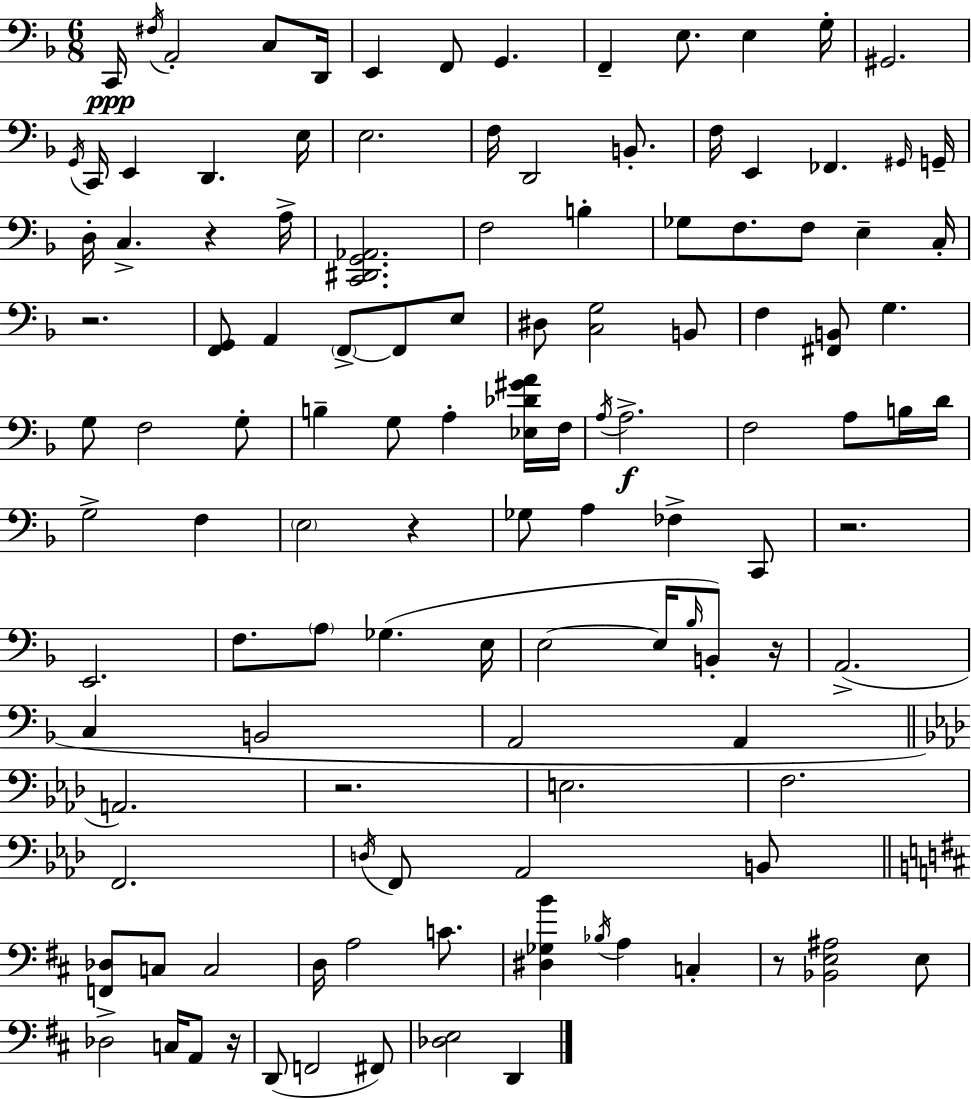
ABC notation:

X:1
T:
M:6/8
L:1/8
K:F clef=bass
!ppp!C,,/2 {/^F,/2} .A,,4 C, D,,/2 | E,,2 F,, G,,3 | !tenuto!F,,2 E,3/2 E,2 .G,/2 | ^G,,6 |
{/G,,/2} C,,/2 E,,2 D,,3 E,/2 | E,6 | F,/2 D,,4 .=B,,3/2 | F,/2 E,,2 _F,,3 {^G,,/2} !tenuto!=G,,/2 |
.D,/2 !accent!C,3 z2 !accent!A,/2 | [C,,^D,,G,,_A,,]6 | F,4 .=B,2 | _G, F,3/2 F, !tenuto!E,2 .C,/2 |
z6 | [F,,G,,] A,,2 !accent!F,,- F,, E, | ^D, [C,G,]4 =B,, | F,2 [^F,,=B,,] G,3 |
G, F,4 .G, | !tenuto!=B,2 G, .A,2 [_E,_D^GA]/2 F,/2 | {/A,/2} !f!!accent!A,6 | F,4 A, =B,/2 D/2 |
!accent!G,4 F,2 | E,4 z2 | _G, A,2 !accent!_F,2 C,, | z6 |
E,,6 | F,3/2 A, (_G,3 E,/2 | E,4- E,/2 {B,/2} .=B,,) z/2 | (!accent!A,,6 |
C,2 =B,,4 | A,,4 A,,2 ||
K:Ab clef=bass
=A,,6) | z6 | =E,6 | F,6 |
F,,6 | {/=D,/2} F,, A,,4 =B,, ||
K:D clef=bass
[=F,,_D,] =C, =C,4 | D,/2 A,4 =C3/2 | [^D,_G,B]2 {/_B,/2} A,2 .=C,2 | z [_B,,E,^A,]4 E, |
!accent!_D,4 =C,/2 A,, z/2 | (D,, =F,,4 ^F,,) | [_D,E,]4 =D,,2 |]